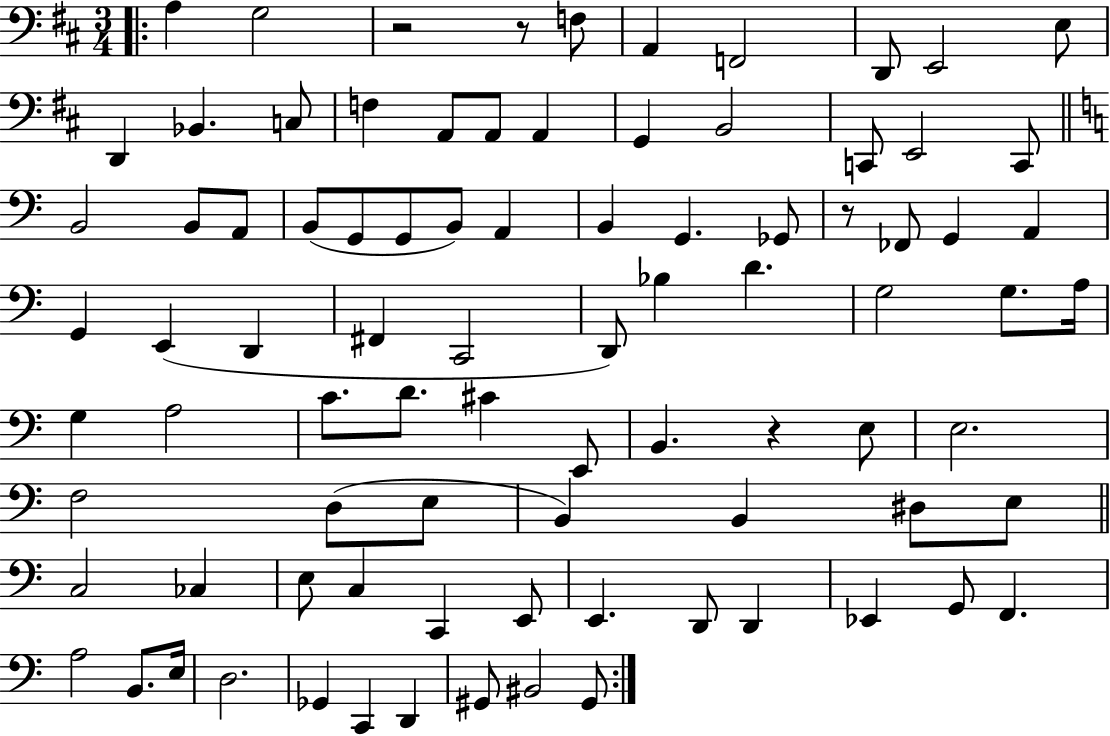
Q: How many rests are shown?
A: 4